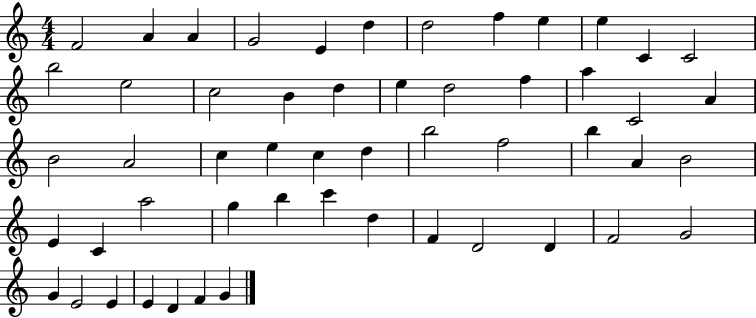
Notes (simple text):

F4/h A4/q A4/q G4/h E4/q D5/q D5/h F5/q E5/q E5/q C4/q C4/h B5/h E5/h C5/h B4/q D5/q E5/q D5/h F5/q A5/q C4/h A4/q B4/h A4/h C5/q E5/q C5/q D5/q B5/h F5/h B5/q A4/q B4/h E4/q C4/q A5/h G5/q B5/q C6/q D5/q F4/q D4/h D4/q F4/h G4/h G4/q E4/h E4/q E4/q D4/q F4/q G4/q